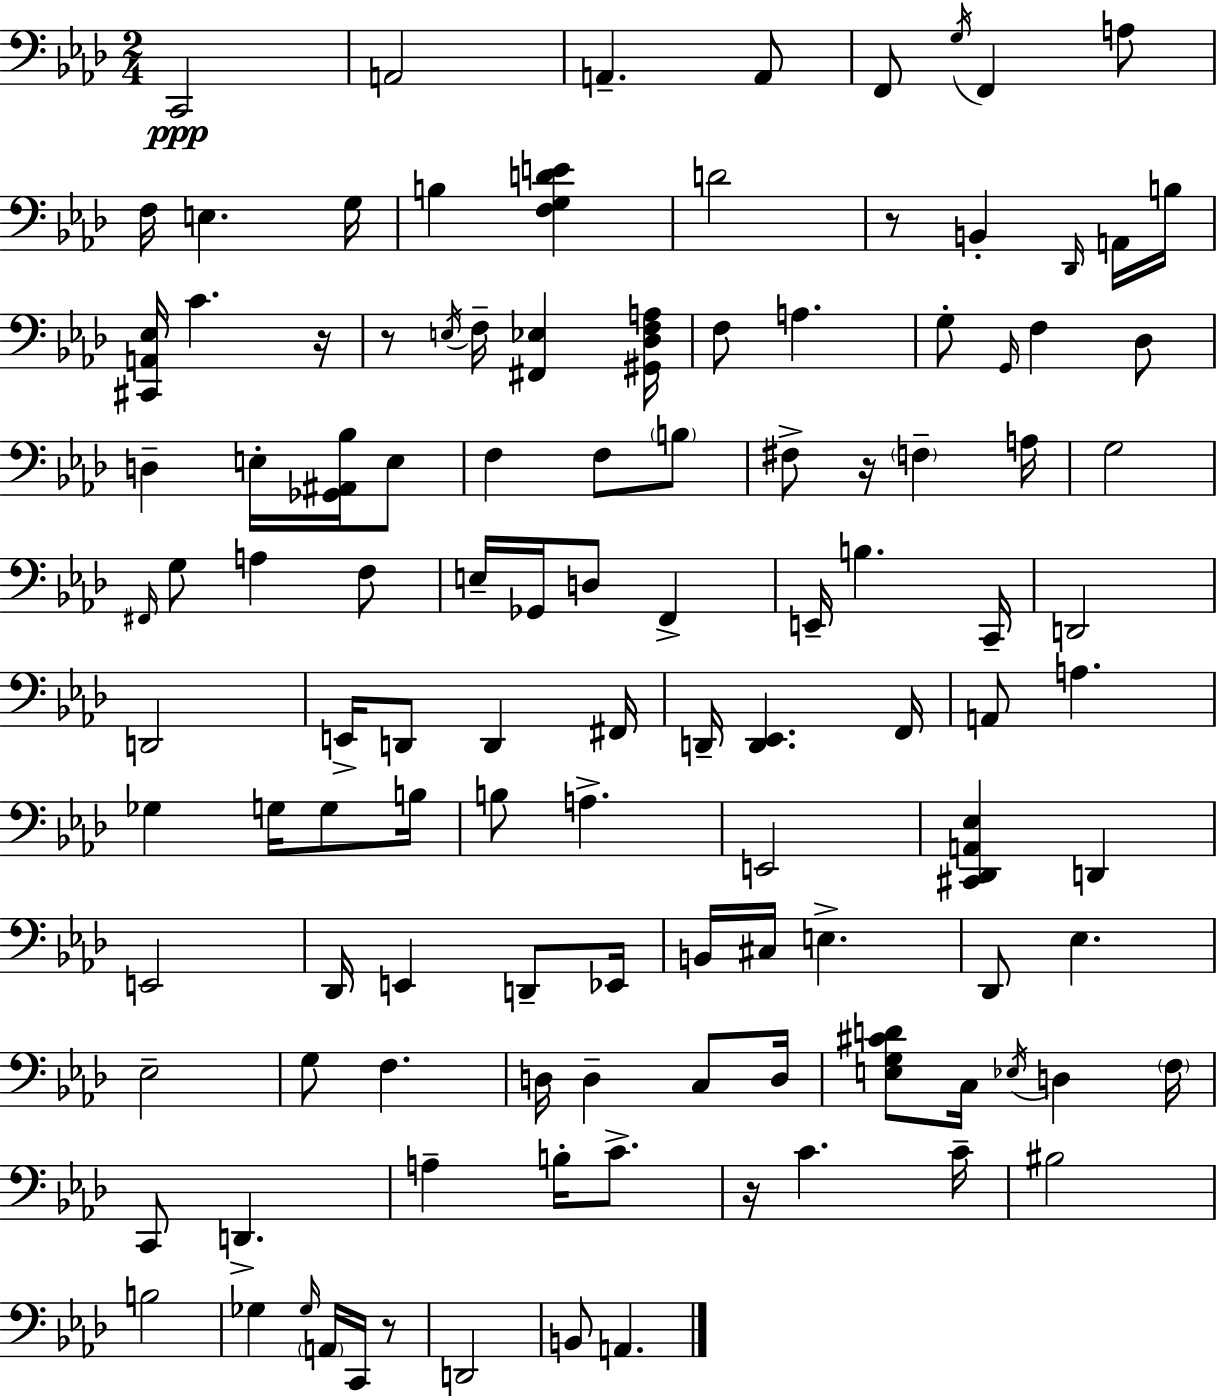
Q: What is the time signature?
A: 2/4